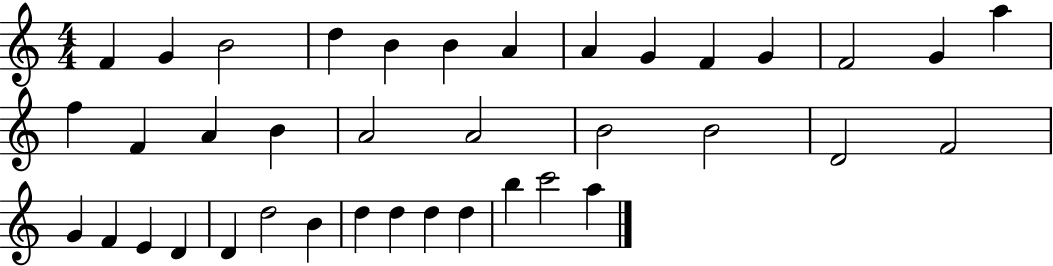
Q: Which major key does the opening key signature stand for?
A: C major